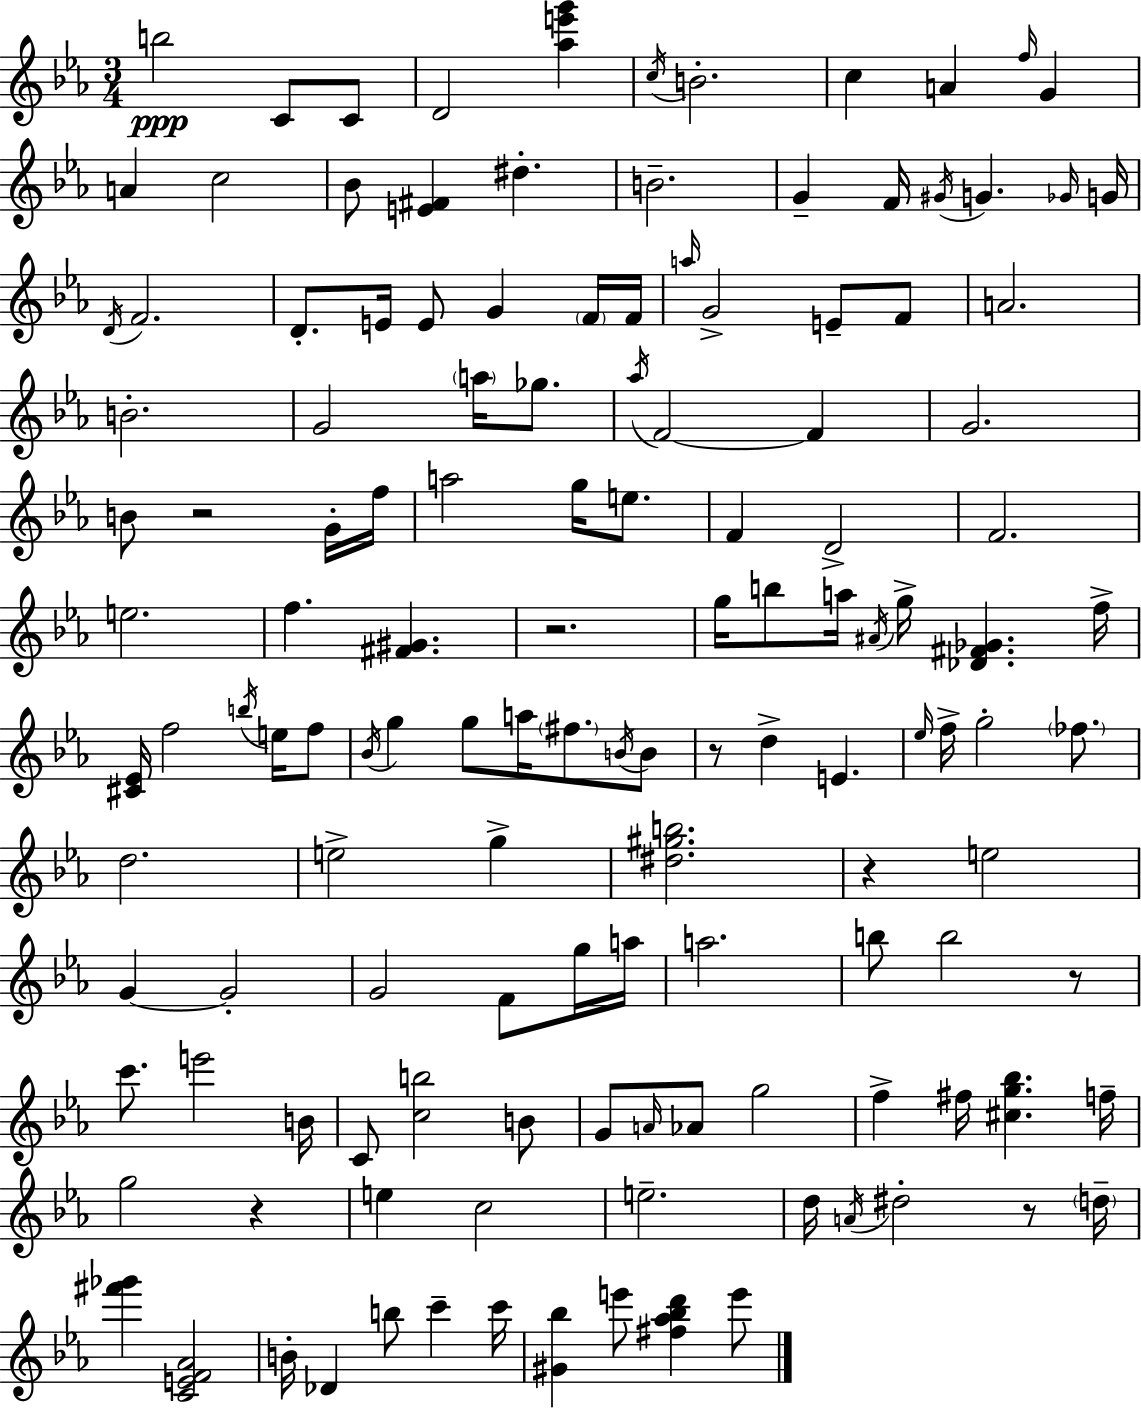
B5/h C4/e C4/e D4/h [Ab5,E6,G6]/q {C5/s} B4/h. C5/q A4/q {F5/s} G4/q A4/q C5/h Bb4/e [E4,F#4]/q D#5/q. B4/h. G4/q F4/s {G#4/s} G4/q. {Gb4/s} G4/s {D4/s} F4/h. D4/e. E4/s E4/e G4/q F4/s F4/s {A5/s} G4/h E4/e F4/e A4/h. B4/h. G4/h A5/s Gb5/e. {Ab5/s} F4/h F4/q G4/h. B4/e R/h G4/s F5/s A5/h G5/s E5/e. F4/q D4/h F4/h. E5/h. F5/q. [F#4,G#4]/q. R/h. G5/s B5/e A5/s {A#4/s} G5/s [Db4,F#4,Gb4]/q. F5/s [C#4,Eb4]/s F5/h {B5/s} E5/s F5/e {Bb4/s} G5/q G5/e A5/s F#5/e. {B4/s} B4/e R/e D5/q E4/q. {Eb5/s} F5/s G5/h Fb5/e. D5/h. E5/h G5/q [D#5,G#5,B5]/h. R/q E5/h G4/q G4/h G4/h F4/e G5/s A5/s A5/h. B5/e B5/h R/e C6/e. E6/h B4/s C4/e [C5,B5]/h B4/e G4/e {A4/s} Ab4/e G5/h F5/q F#5/s [C#5,G5,Bb5]/q. F5/s G5/h R/q E5/q C5/h E5/h. D5/s {A4/s} D#5/h R/e D5/s [F#6,Gb6]/q [C4,E4,F4,Ab4]/h B4/s Db4/q B5/e C6/q C6/s [G#4,Bb5]/q E6/e [F#5,Ab5,Bb5,D6]/q E6/e